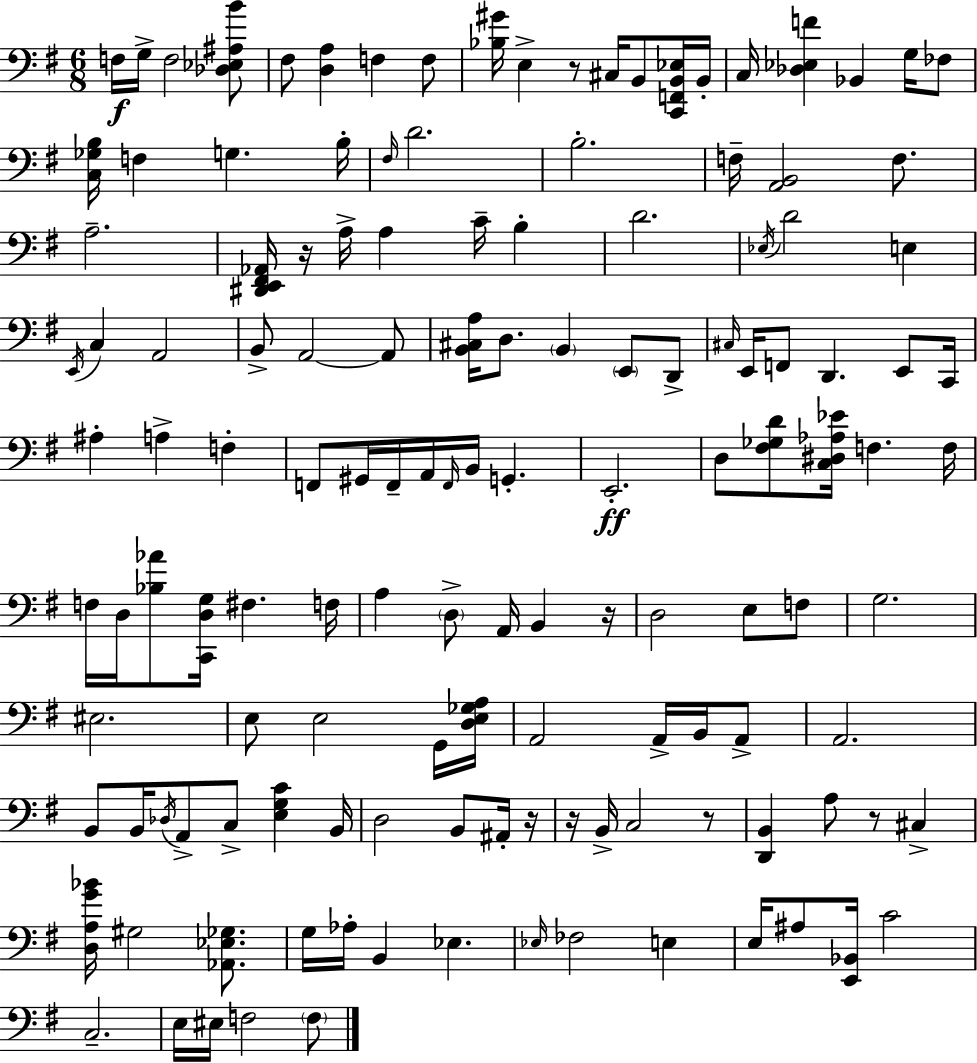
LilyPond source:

{
  \clef bass
  \numericTimeSignature
  \time 6/8
  \key g \major
  f16\f g16-> f2 <des ees ais b'>8 | fis8 <d a>4 f4 f8 | <bes gis'>16 e4-> r8 cis16 b,8 <c, f, b, ees>16 b,16-. | c16 <des ees f'>4 bes,4 g16 fes8 | \break <c ges b>16 f4 g4. b16-. | \grace { fis16 } d'2. | b2.-. | f16-- <a, b,>2 f8. | \break a2.-- | <dis, e, fis, aes,>16 r16 a16-> a4 c'16-- b4-. | d'2. | \acciaccatura { ees16 } d'2 e4 | \break \acciaccatura { e,16 } c4 a,2 | b,8-> a,2~ a,8 | <b, cis a>16 d8. \parenthesize b,4 \parenthesize e,8 d,8-> | \grace { cis16 } e,16 f,8 d,4. e,8 c,16 | \break ais4-. a4-> f4-. | f,8 gis,16 f,16-- a,16 \grace { f,16 } b,16 g,4.-. | e,2.-.\ff | d8 <fis ges d'>8 <c dis aes ees'>16 f4. f16 | \break f16 d16 <bes aes'>8 <c, d g>16 fis4. f16 | a4 \parenthesize d8-> a,16 b,4 r16 | d2 e8 f8 | g2. | \break eis2. | e8 e2 g,16 <d e ges a>16 | a,2 a,16-> b,16 a,8-> | a,2. | \break b,8 b,16 \acciaccatura { des16 } a,8-> c8-> <e g c'>4 b,16 | d2 b,8 ais,16-. r16 | r16 b,16-> c2 r8 | <d, b,>4 a8 r8 cis4-> | \break <d a g' bes'>16 gis2 <aes, ees ges>8. | g16 aes16-. b,4 ees4. | \grace { ees16 } fes2 e4 | e16 ais8 <e, bes,>16 c'2 | \break c2.-- | e16 eis16 f2 \parenthesize f8 | \bar "|."
}